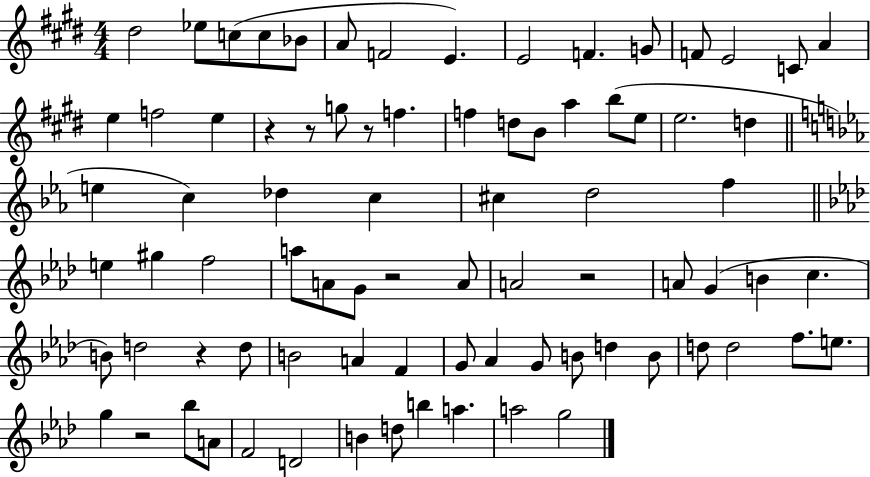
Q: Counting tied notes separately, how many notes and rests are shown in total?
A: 81